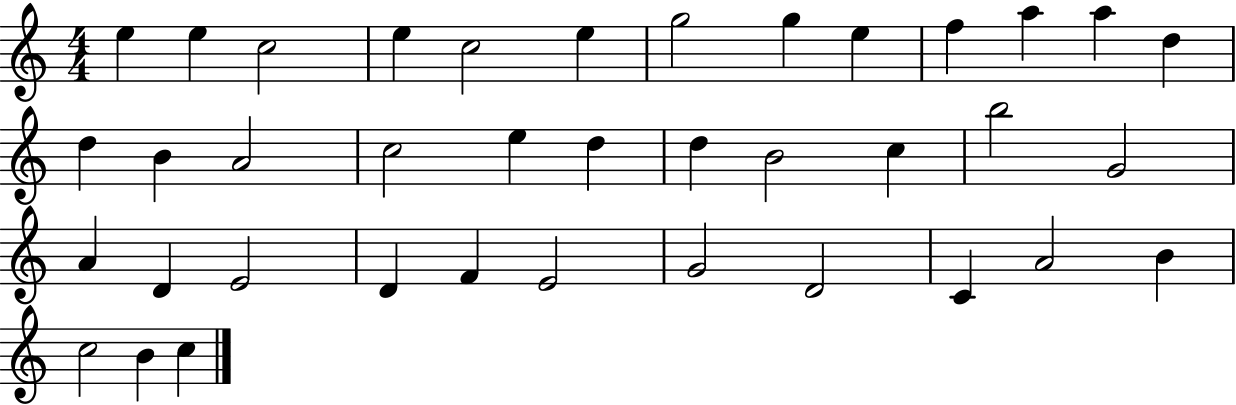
E5/q E5/q C5/h E5/q C5/h E5/q G5/h G5/q E5/q F5/q A5/q A5/q D5/q D5/q B4/q A4/h C5/h E5/q D5/q D5/q B4/h C5/q B5/h G4/h A4/q D4/q E4/h D4/q F4/q E4/h G4/h D4/h C4/q A4/h B4/q C5/h B4/q C5/q